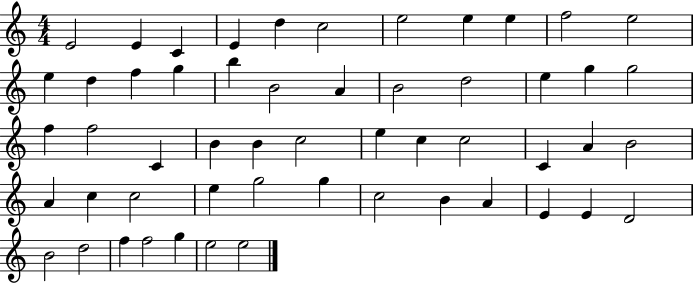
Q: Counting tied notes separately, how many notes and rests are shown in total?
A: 54